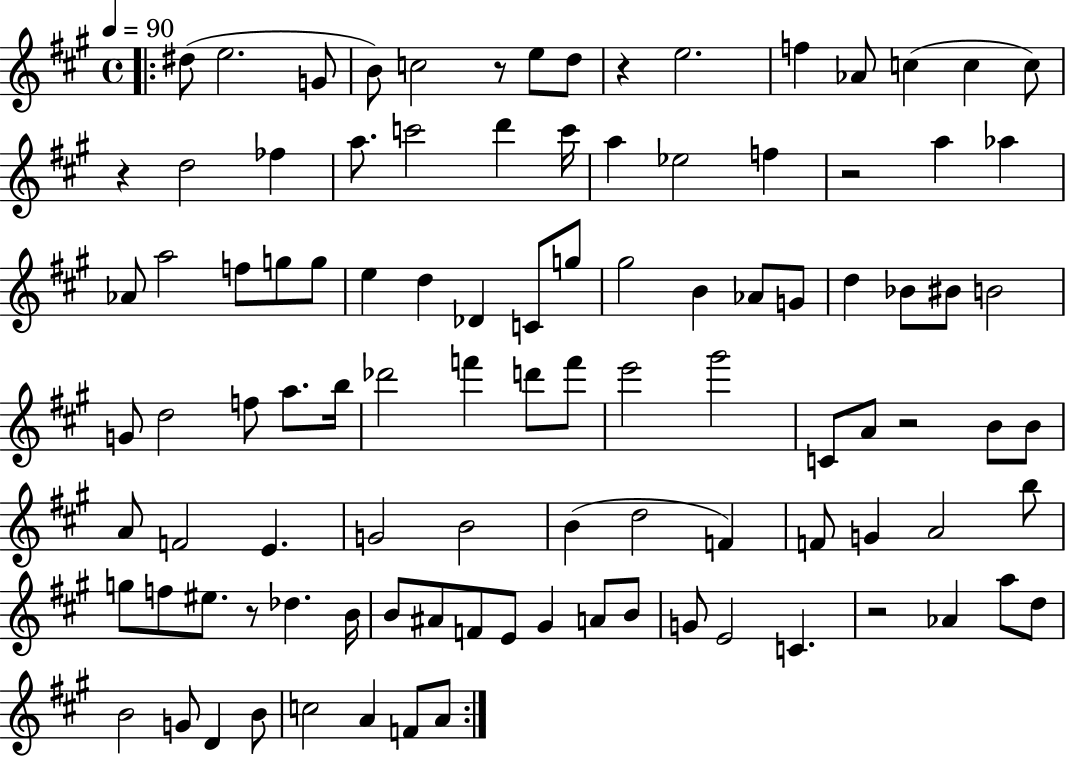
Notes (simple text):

D#5/e E5/h. G4/e B4/e C5/h R/e E5/e D5/e R/q E5/h. F5/q Ab4/e C5/q C5/q C5/e R/q D5/h Fb5/q A5/e. C6/h D6/q C6/s A5/q Eb5/h F5/q R/h A5/q Ab5/q Ab4/e A5/h F5/e G5/e G5/e E5/q D5/q Db4/q C4/e G5/e G#5/h B4/q Ab4/e G4/e D5/q Bb4/e B#4/e B4/h G4/e D5/h F5/e A5/e. B5/s Db6/h F6/q D6/e F6/e E6/h G#6/h C4/e A4/e R/h B4/e B4/e A4/e F4/h E4/q. G4/h B4/h B4/q D5/h F4/q F4/e G4/q A4/h B5/e G5/e F5/e E#5/e. R/e Db5/q. B4/s B4/e A#4/e F4/e E4/e G#4/q A4/e B4/e G4/e E4/h C4/q. R/h Ab4/q A5/e D5/e B4/h G4/e D4/q B4/e C5/h A4/q F4/e A4/e